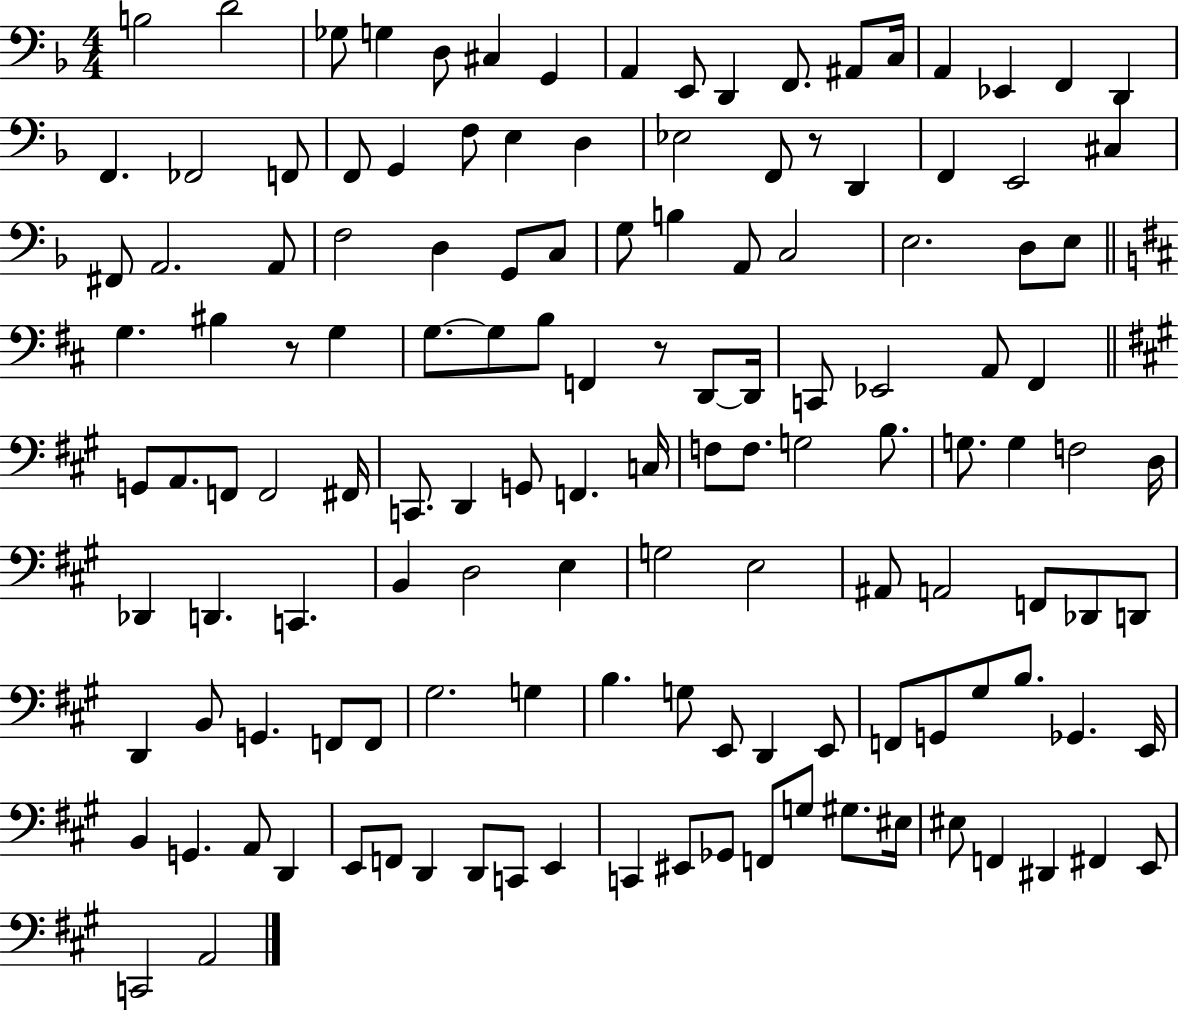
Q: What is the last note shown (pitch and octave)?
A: A2